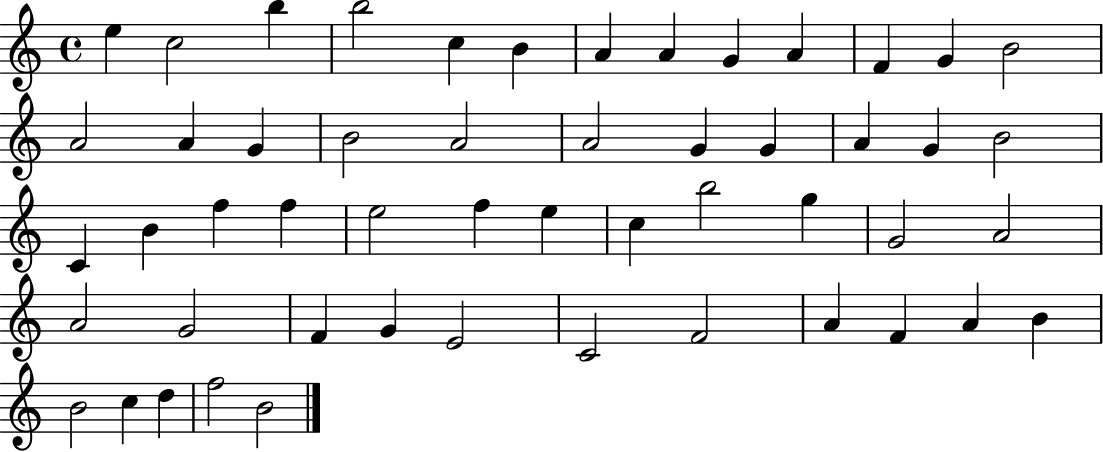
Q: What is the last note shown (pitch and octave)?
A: B4